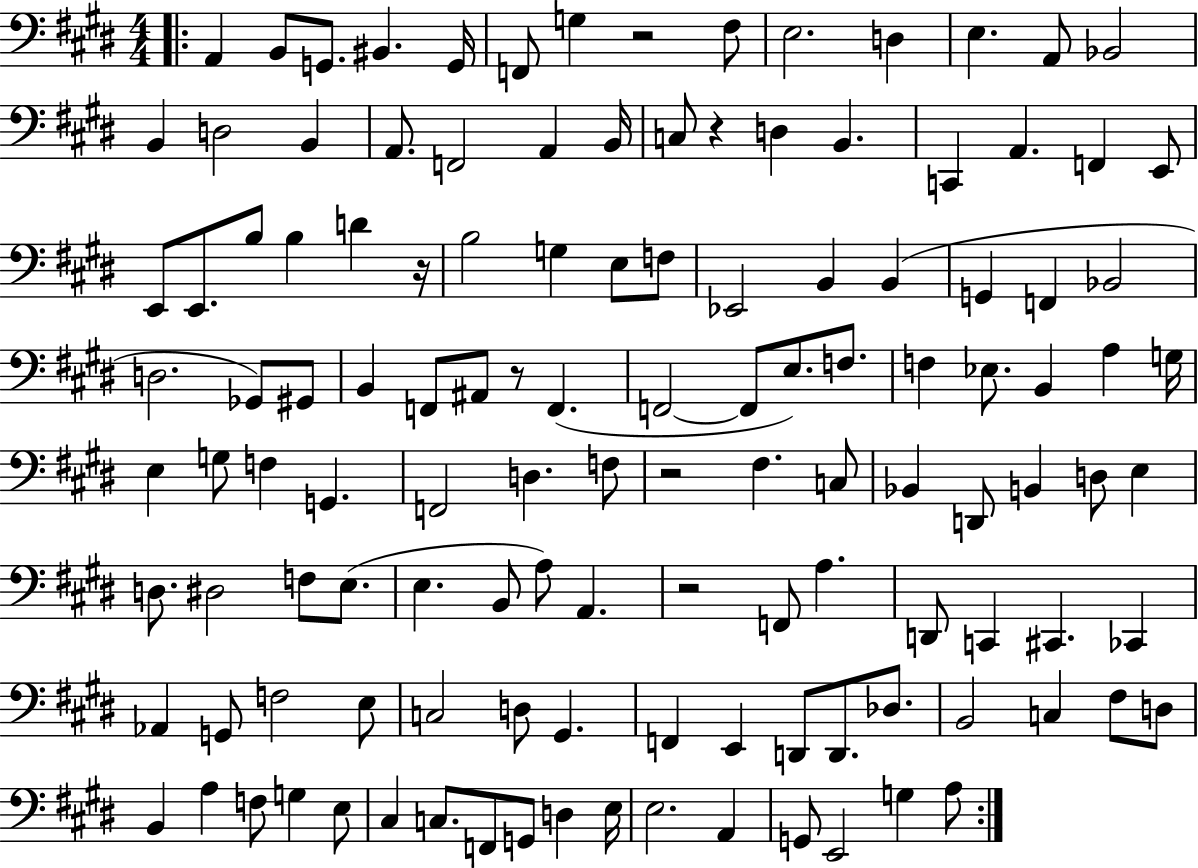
A2/q B2/e G2/e. B#2/q. G2/s F2/e G3/q R/h F#3/e E3/h. D3/q E3/q. A2/e Bb2/h B2/q D3/h B2/q A2/e. F2/h A2/q B2/s C3/e R/q D3/q B2/q. C2/q A2/q. F2/q E2/e E2/e E2/e. B3/e B3/q D4/q R/s B3/h G3/q E3/e F3/e Eb2/h B2/q B2/q G2/q F2/q Bb2/h D3/h. Gb2/e G#2/e B2/q F2/e A#2/e R/e F2/q. F2/h F2/e E3/e. F3/e. F3/q Eb3/e. B2/q A3/q G3/s E3/q G3/e F3/q G2/q. F2/h D3/q. F3/e R/h F#3/q. C3/e Bb2/q D2/e B2/q D3/e E3/q D3/e. D#3/h F3/e E3/e. E3/q. B2/e A3/e A2/q. R/h F2/e A3/q. D2/e C2/q C#2/q. Cb2/q Ab2/q G2/e F3/h E3/e C3/h D3/e G#2/q. F2/q E2/q D2/e D2/e. Db3/e. B2/h C3/q F#3/e D3/e B2/q A3/q F3/e G3/q E3/e C#3/q C3/e. F2/e G2/e D3/q E3/s E3/h. A2/q G2/e E2/h G3/q A3/e